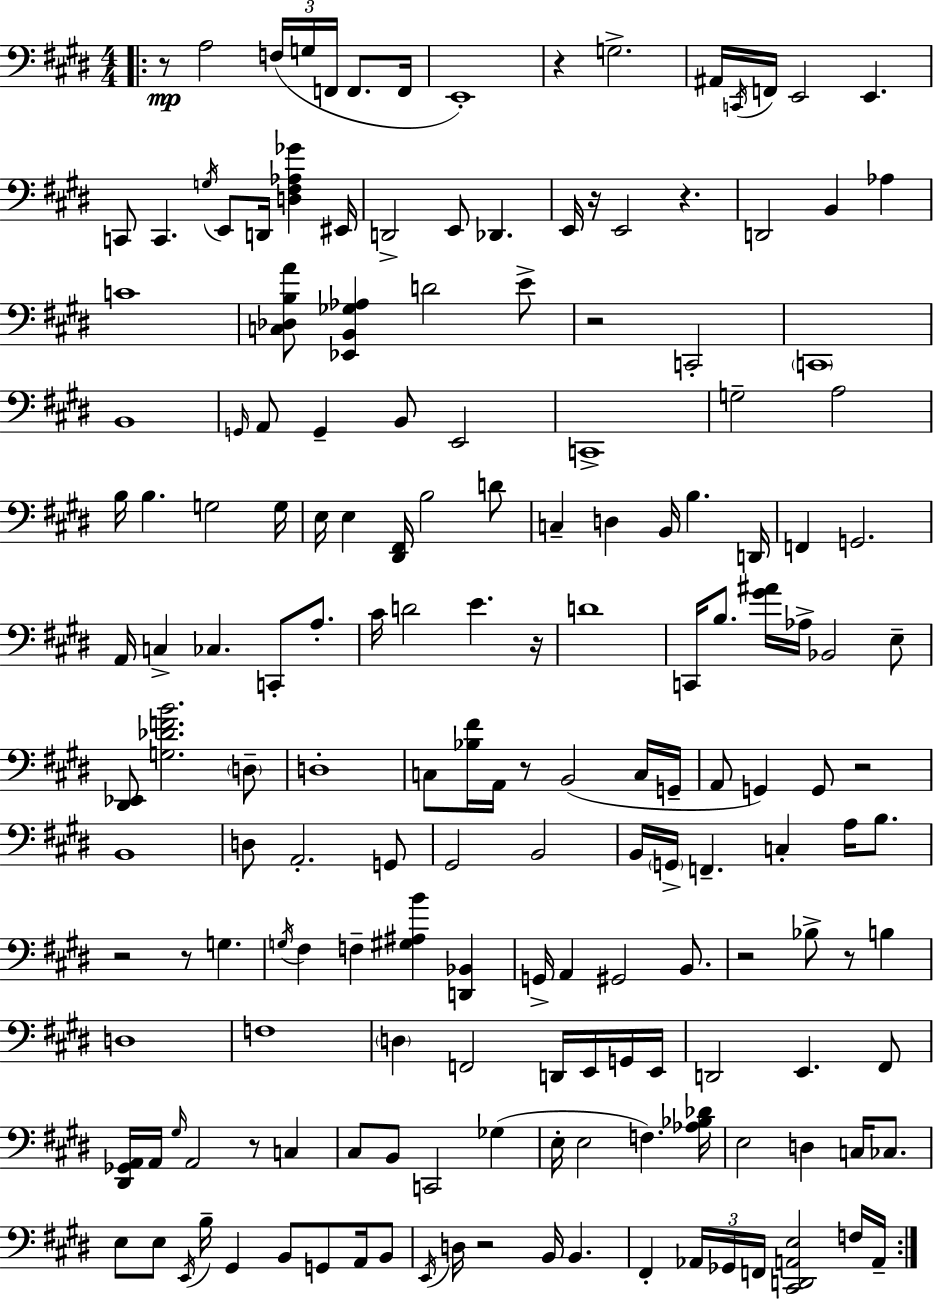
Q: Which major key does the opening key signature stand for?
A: E major